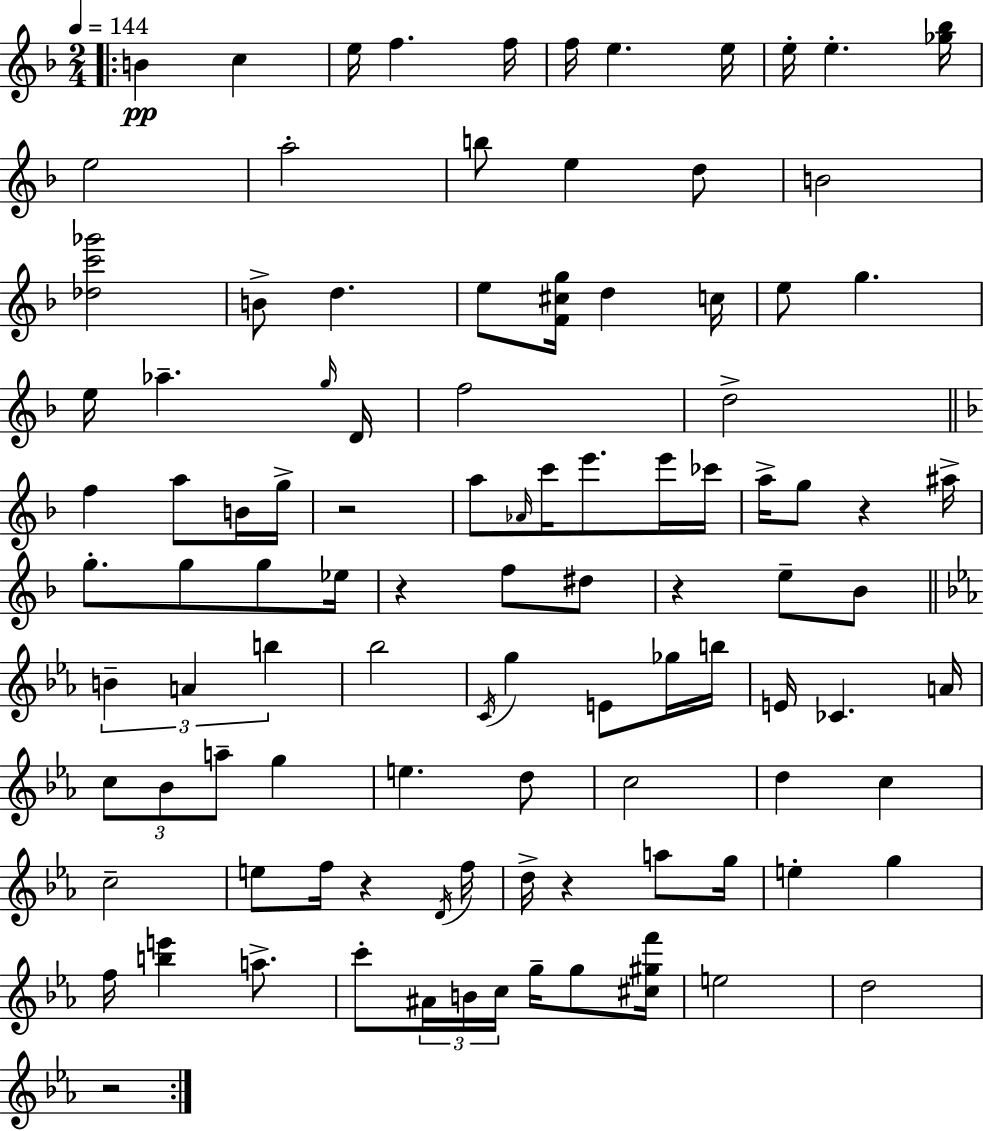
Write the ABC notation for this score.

X:1
T:
M:2/4
L:1/8
Q:1/4=144
K:F
|: !pp!=B2 c2 | e/2 f3 f/2 | f/2 e3 e/2 | .e/2 .e3 [_gb]/2 |
e4 | .a4 | =b e2 d | =B4 |
[_dc'_g']4 | !accent!=B d3 | e [F^cg]/2 d2 =c/2 | e g3 |
e/2 !tenuto!_a3 {g/2} D/2 | f4 | !accent!d4 ||
K:Dm
f2 a =B/2 !accent!g/2 | z4 | a {_A/2} c'/2 e'3/2 e'/2 _c'/2 | !accent!a/2 g z2 !accent!^a/2 |
.g3/2 g g _e/2 | z2 f ^d | z2 !tenuto!e B ||
K:Eb
(3!tenuto!=B2 =A2 =b2 | b4 | {/C/2} g2 =E _g/2 =b/2 | =E/2 _C3 =A/2 |
(3c B !tenuto!=a g2 | =e3 d | c4 | d2 c2 |
!tenuto!c4 | =e f/2 z2 {/D/2} f/2 | !accent!d/2 z2 =a g/2 | .=e2 g2 |
f/2 [=b=e']2 !accent!=a3/2 | .c' (3^A/2 =B/2 c/2 !tenuto!g/2 g [^c^gf']/2 | =e4 | d4 |
z4 :|